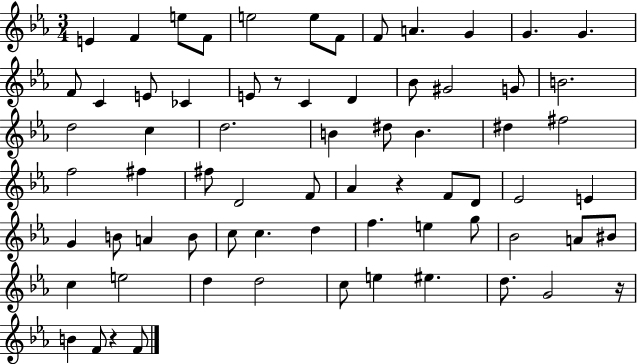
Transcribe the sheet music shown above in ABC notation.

X:1
T:
M:3/4
L:1/8
K:Eb
=E2 F2 =e F | =e4 =e F | F =A3 G2 | G3 G3 |
F C2 =E _C2 | =E z C2 D2 | B ^G4 =G | =B6 |
d4 c2 | d6 | =B2 ^d =B3 | ^d2 ^f4 |
f4 ^f2 | ^f D4 =F | A2 z2 F D | E4 =E2 |
G2 =B =A2 =B | c c3 d2 | f3 =e2 g | B4 =A ^B |
c2 =e4 | d2 d4 | c =e2 ^e3 | d3/2 G4 z/2 |
=B2 F z2 F |]